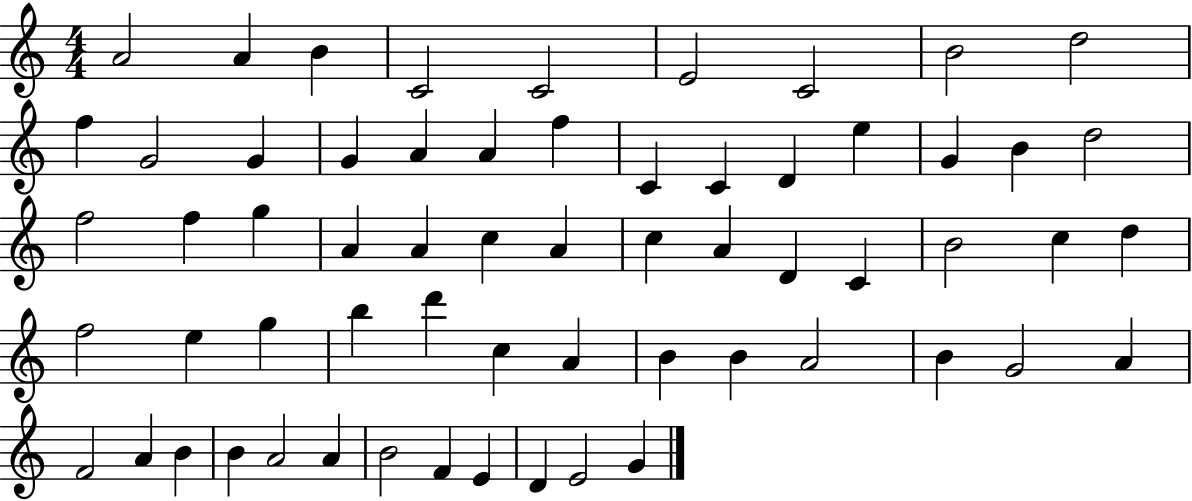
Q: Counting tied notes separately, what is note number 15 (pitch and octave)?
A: A4